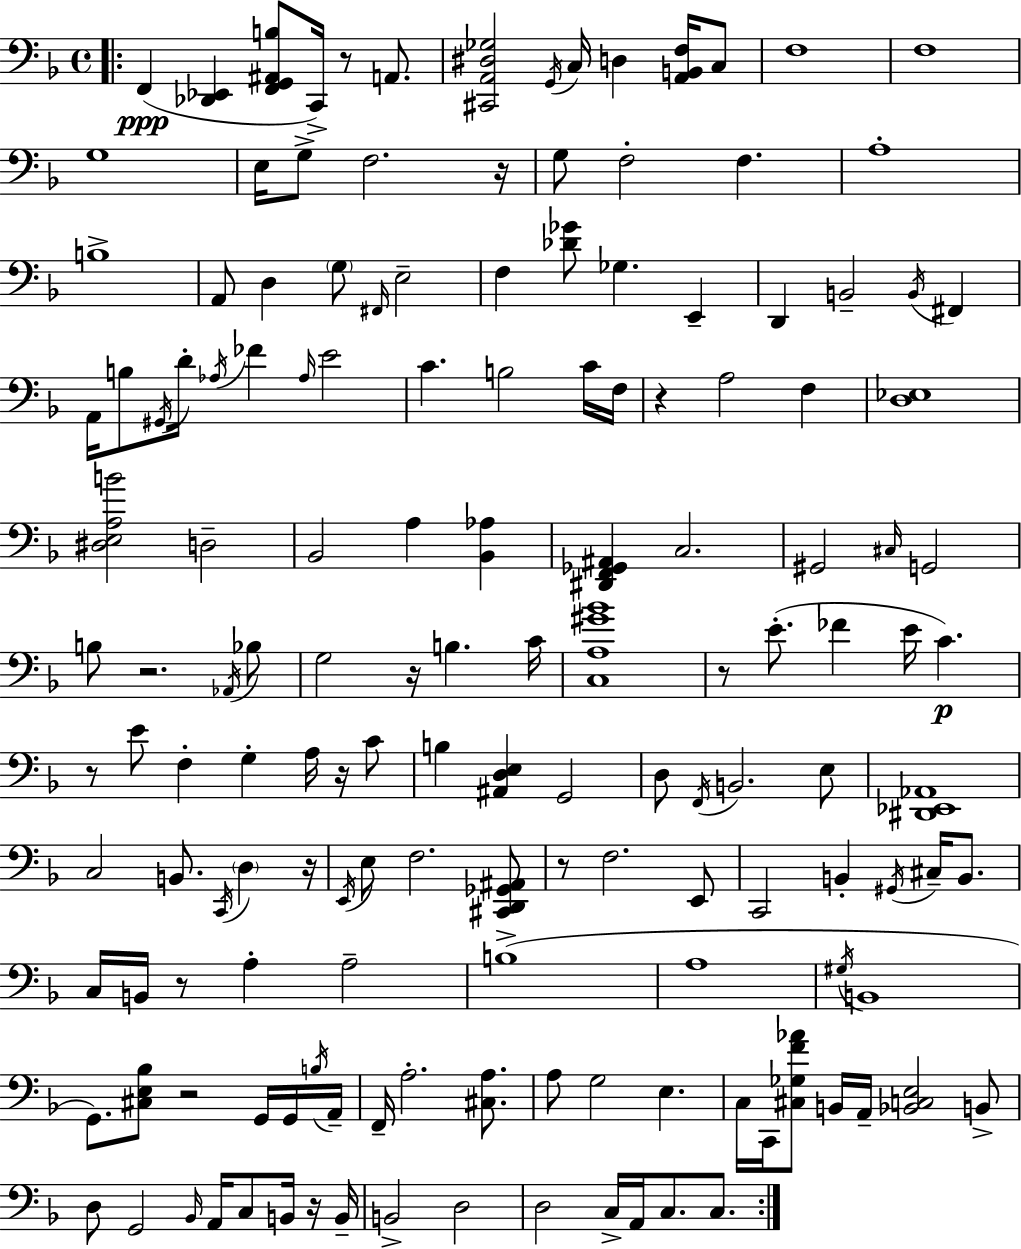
{
  \clef bass
  \time 4/4
  \defaultTimeSignature
  \key f \major
  \repeat volta 2 { \bar ".|:" f,4(\ppp <des, ees,>4 <f, g, ais, b>8 c,16->) r8 a,8. | <cis, a, dis ges>2 \acciaccatura { g,16 } c16 d4 <a, b, f>16 c8 | f1 | f1 | \break g1 | e16 g8-> f2. r16 | g8 f2-. f4. | a1-. | \break b1-> | a,8 d4 \parenthesize g8 \grace { fis,16 } e2-- | f4 <des' ges'>8 ges4. e,4-- | d,4 b,2-- \acciaccatura { b,16 } fis,4 | \break a,16 b8 \acciaccatura { gis,16 } d'16-. \acciaccatura { aes16 } fes'4 \grace { aes16 } e'2 | c'4. b2 c'16 f16 | r4 a2 f4 | <d ees>1 | \break <dis e a b'>2 d2-- | bes,2 a4 <bes, aes>4 | <dis, f, ges, ais,>4 c2. | gis,2 \grace { cis16 } g,2 | \break b8 r2. \acciaccatura { aes,16 } bes8 | g2 r16 b4. c'16 | <c a gis' bes'>1 | r8 e'8.-.( fes'4 e'16 c'4.\p) | \break r8 e'8 f4-. g4-. a16 r16 c'8 | b4 <ais, d e>4 g,2 | d8 \acciaccatura { f,16 } b,2. e8 | <dis, ees, aes,>1 | \break c2 b,8. \acciaccatura { c,16 } \parenthesize d4 r16 | \acciaccatura { e,16 } e8 f2. <cis, d, ges, ais,>8 | r8 f2. e,8 | c,2 b,4-. \acciaccatura { gis,16 } cis16-- b,8. | \break c16 b,16 r8 a4-. a2-- | b1->( | a1 | \acciaccatura { gis16 } b,1 | \break g,8.) <cis e bes>8 r2 g,16 g,16 \acciaccatura { b16 } a,16-- | f,16-- a2.-. <cis a>8. | a8 g2 e4. | c16 c,16 <cis ges f' aes'>8 b,16 a,16-- <bes, c e>2 b,8-> | \break d8 g,2 \grace { bes,16 } a,16 c8 b,16 r16 b,16-- | b,2-> d2 | d2 c16-> a,16 c8. c8. | }
}